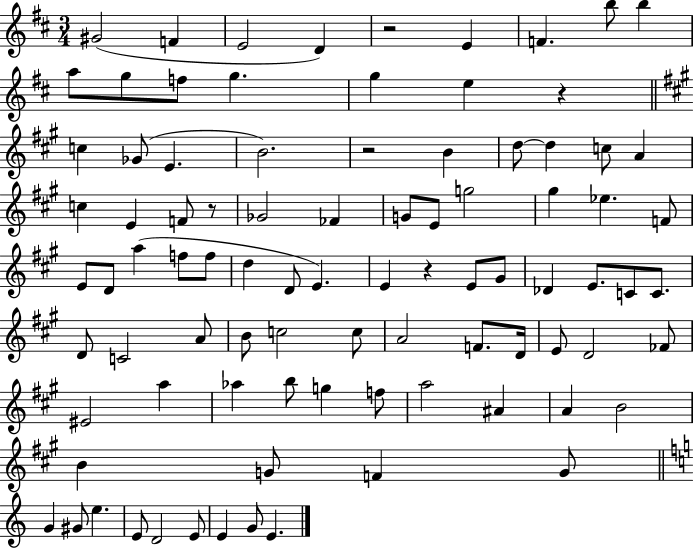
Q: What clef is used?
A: treble